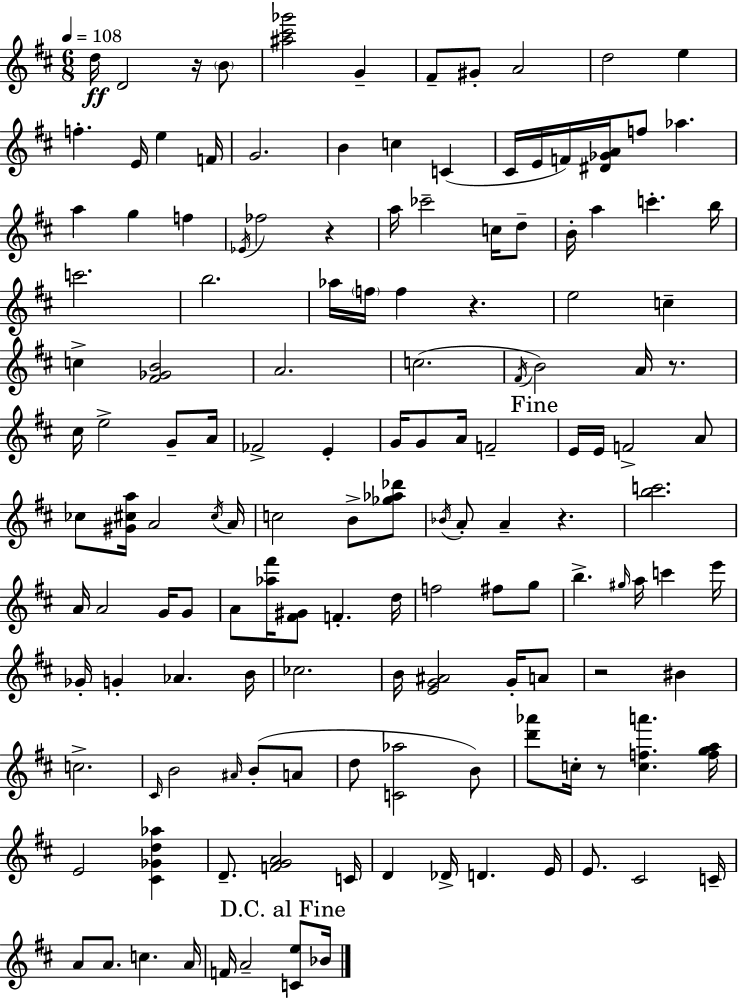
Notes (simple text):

D5/s D4/h R/s B4/e [A#5,C#6,Gb6]/h G4/q F#4/e G#4/e A4/h D5/h E5/q F5/q. E4/s E5/q F4/s G4/h. B4/q C5/q C4/q C#4/s E4/s F4/s [D#4,Gb4,A4]/s F5/e Ab5/q. A5/q G5/q F5/q {Eb4/s} Fb5/h R/q A5/s Cb6/h C5/s D5/e B4/s A5/q C6/q. B5/s C6/h. B5/h. Ab5/s F5/s F5/q R/q. E5/h C5/q C5/q [F#4,Gb4,B4]/h A4/h. C5/h. {F#4/s} B4/h A4/s R/e. C#5/s E5/h G4/e A4/s Fb4/h E4/q G4/s G4/e A4/s F4/h E4/s E4/s F4/h A4/e Cb5/e [G#4,C#5,A5]/s A4/h {C#5/s} A4/s C5/h B4/e [Gb5,Ab5,Db6]/e {Bb4/s} A4/e A4/q R/q. [B5,C6]/h. A4/s A4/h G4/s G4/e A4/e [Ab5,F#6]/s [F#4,G#4]/e F4/q. D5/s F5/h F#5/e G5/e B5/q. {G#5/s} A5/s C6/q E6/s Gb4/s G4/q Ab4/q. B4/s Cb5/h. B4/s [E4,G4,A#4]/h G4/s A4/e R/h B#4/q C5/h. {C#4/s} B4/h {A#4/s} B4/e A4/e D5/e [C4,Ab5]/h B4/e [D6,Ab6]/e C5/s R/e [C5,F5,A6]/q. [F5,G5,A5]/s E4/h [C#4,Gb4,D5,Ab5]/q D4/e. [F4,G4,A4]/h C4/s D4/q Db4/s D4/q. E4/s E4/e. C#4/h C4/s A4/e A4/e. C5/q. A4/s F4/s A4/h [C4,E5]/e Bb4/s